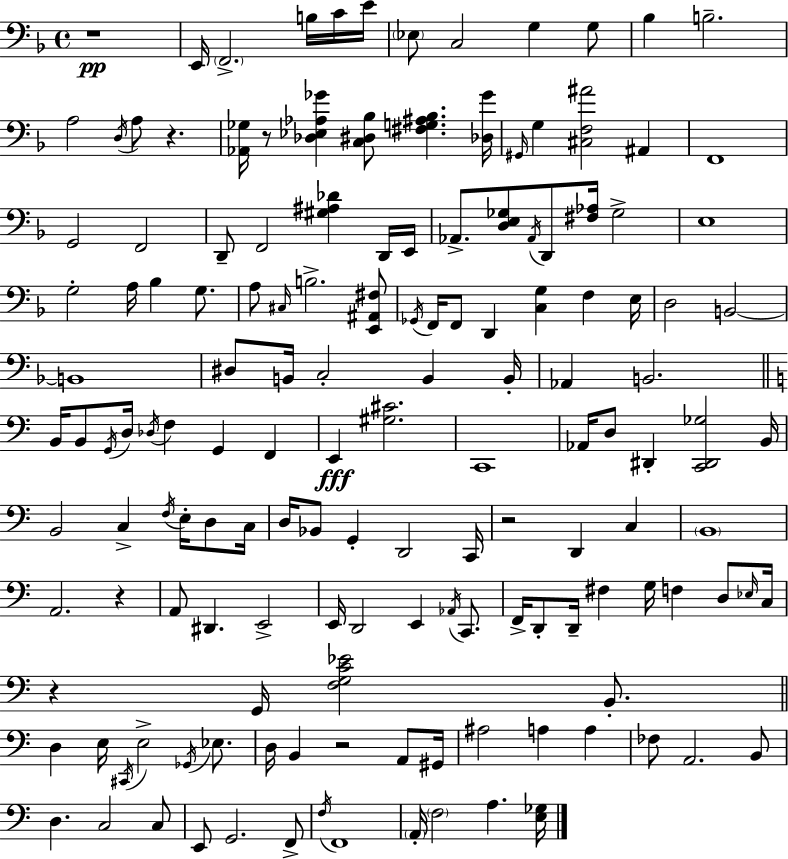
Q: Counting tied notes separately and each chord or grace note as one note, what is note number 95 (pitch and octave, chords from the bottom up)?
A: A2